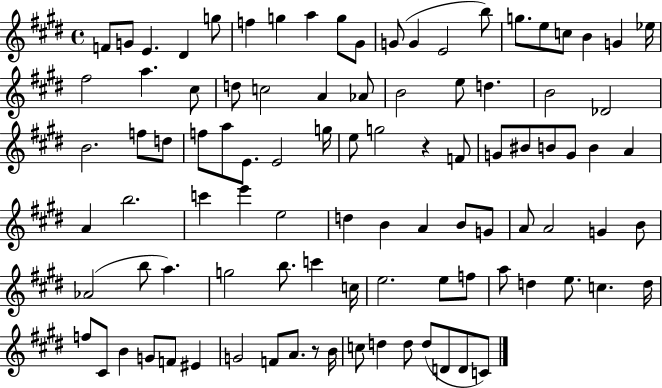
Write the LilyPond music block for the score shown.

{
  \clef treble
  \time 4/4
  \defaultTimeSignature
  \key e \major
  f'8 g'8 e'4. dis'4 g''8 | f''4 g''4 a''4 g''8 gis'8 | g'8( g'4 e'2 b''8) | g''8. e''8 c''8 b'4 g'4 ees''16 | \break fis''2 a''4. cis''8 | d''8 c''2 a'4 aes'8 | b'2 e''8 d''4. | b'2 des'2 | \break b'2. f''8 d''8 | f''8 a''8 e'8. e'2 g''16 | e''8 g''2 r4 f'8 | g'8 bis'8 b'8 g'8 b'4 a'4 | \break a'4 b''2. | c'''4 e'''4 e''2 | d''4 b'4 a'4 b'8 g'8 | a'8 a'2 g'4 b'8 | \break aes'2( b''8 a''4.) | g''2 b''8. c'''4 c''16 | e''2. e''8 f''8 | a''8 d''4 e''8. c''4. d''16 | \break f''8 cis'8 b'4 g'8 f'8 eis'4 | g'2 f'8 a'8. r8 b'16 | c''8 d''4 d''8 d''8( d'8 d'8 c'8) | \bar "|."
}